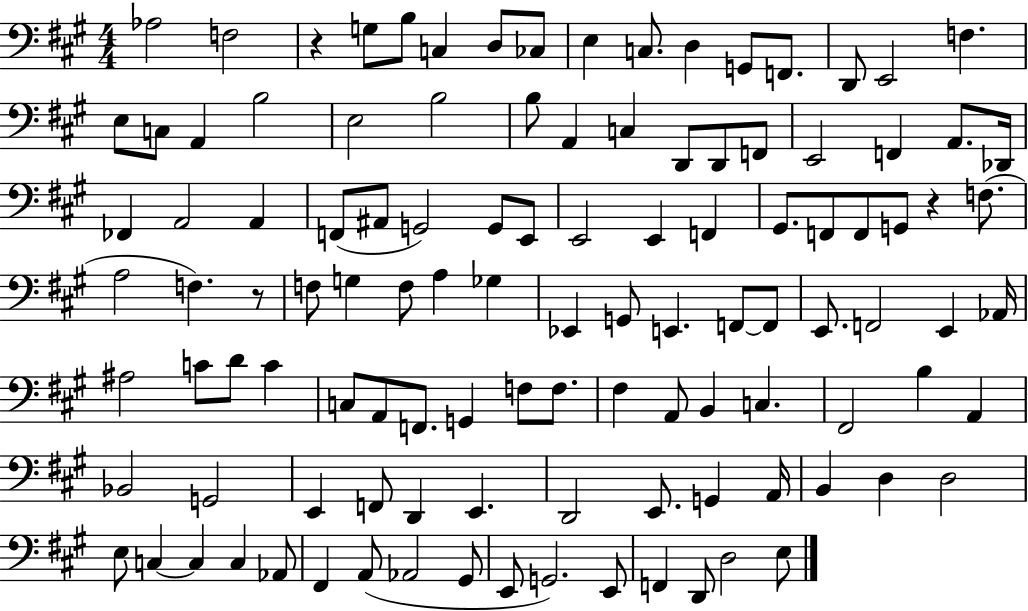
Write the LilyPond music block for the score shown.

{
  \clef bass
  \numericTimeSignature
  \time 4/4
  \key a \major
  aes2 f2 | r4 g8 b8 c4 d8 ces8 | e4 c8. d4 g,8 f,8. | d,8 e,2 f4. | \break e8 c8 a,4 b2 | e2 b2 | b8 a,4 c4 d,8 d,8 f,8 | e,2 f,4 a,8. des,16 | \break fes,4 a,2 a,4 | f,8( ais,8 g,2) g,8 e,8 | e,2 e,4 f,4 | gis,8. f,8 f,8 g,8 r4 f8.( | \break a2 f4.) r8 | f8 g4 f8 a4 ges4 | ees,4 g,8 e,4. f,8~ f,8 | e,8. f,2 e,4 aes,16 | \break ais2 c'8 d'8 c'4 | c8 a,8 f,8. g,4 f8 f8. | fis4 a,8 b,4 c4. | fis,2 b4 a,4 | \break bes,2 g,2 | e,4 f,8 d,4 e,4. | d,2 e,8. g,4 a,16 | b,4 d4 d2 | \break e8 c4~ c4 c4 aes,8 | fis,4 a,8( aes,2 gis,8 | e,8 g,2.) e,8 | f,4 d,8 d2 e8 | \break \bar "|."
}